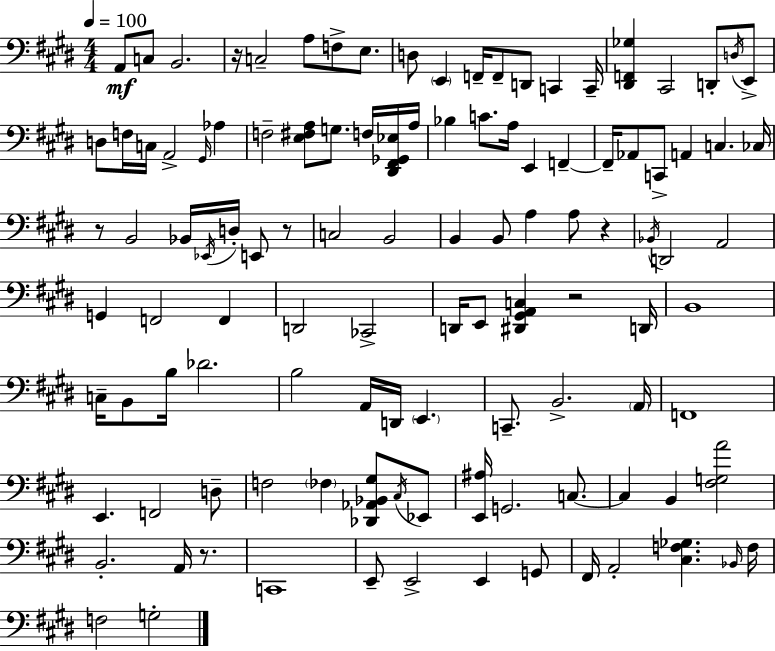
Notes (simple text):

A2/e C3/e B2/h. R/s C3/h A3/e F3/e E3/e. D3/e E2/q F2/s F2/e D2/e C2/q C2/s [D#2,F2,Gb3]/q C#2/h D2/e {D3/s} E2/e D3/e F3/s C3/s A2/h {G#2/s} Ab3/q F3/h [E3,F#3,A3]/e G3/e. F3/s [D#2,F#2,Gb2,Eb3]/s A3/s Bb3/q C4/e. A3/s E2/q F2/q F2/s Ab2/e C2/e A2/q C3/q. Cb3/s R/e B2/h Bb2/s {Eb2/s} D3/s E2/e R/e C3/h B2/h B2/q B2/e A3/q A3/e R/q {Bb2/s} D2/h A2/h G2/q F2/h F2/q D2/h Cb2/h D2/s E2/e [D#2,G#2,A2,C3]/q R/h D2/s B2/w C3/s B2/e B3/s Db4/h. B3/h A2/s D2/s E2/q. C2/e. B2/h. A2/s F2/w E2/q. F2/h D3/e F3/h Fb3/q [Db2,Ab2,Bb2,G#3]/e {C#3/s} Eb2/e [E2,A#3]/s G2/h. C3/e. C3/q B2/q [F#3,G3,A4]/h B2/h. A2/s R/e. C2/w E2/e E2/h E2/q G2/e F#2/s A2/h [C#3,F3,Gb3]/q. {Bb2/s} F3/s F3/h G3/h